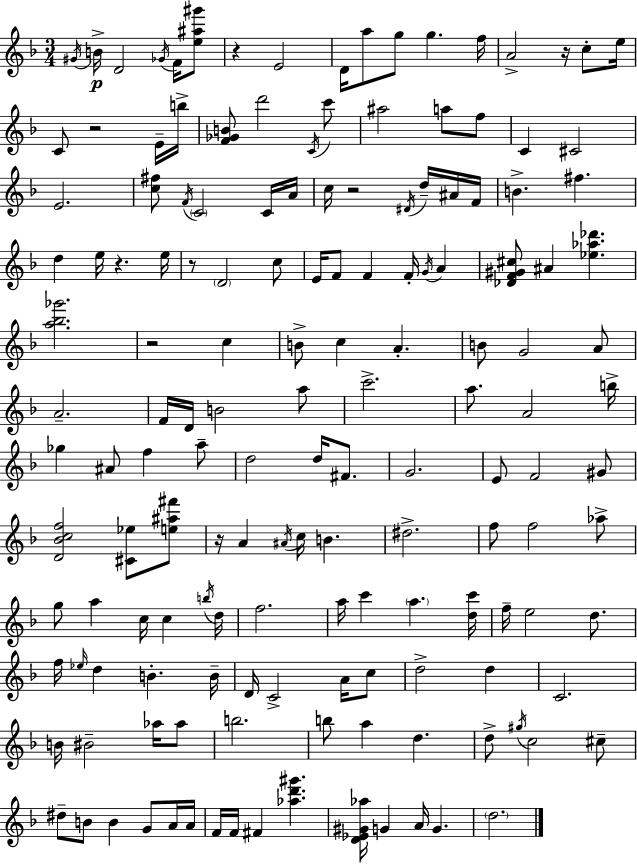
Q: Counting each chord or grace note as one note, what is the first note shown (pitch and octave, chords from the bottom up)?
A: G#4